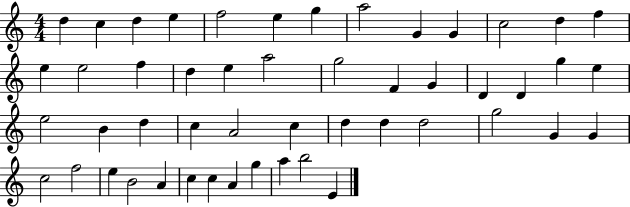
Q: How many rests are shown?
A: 0